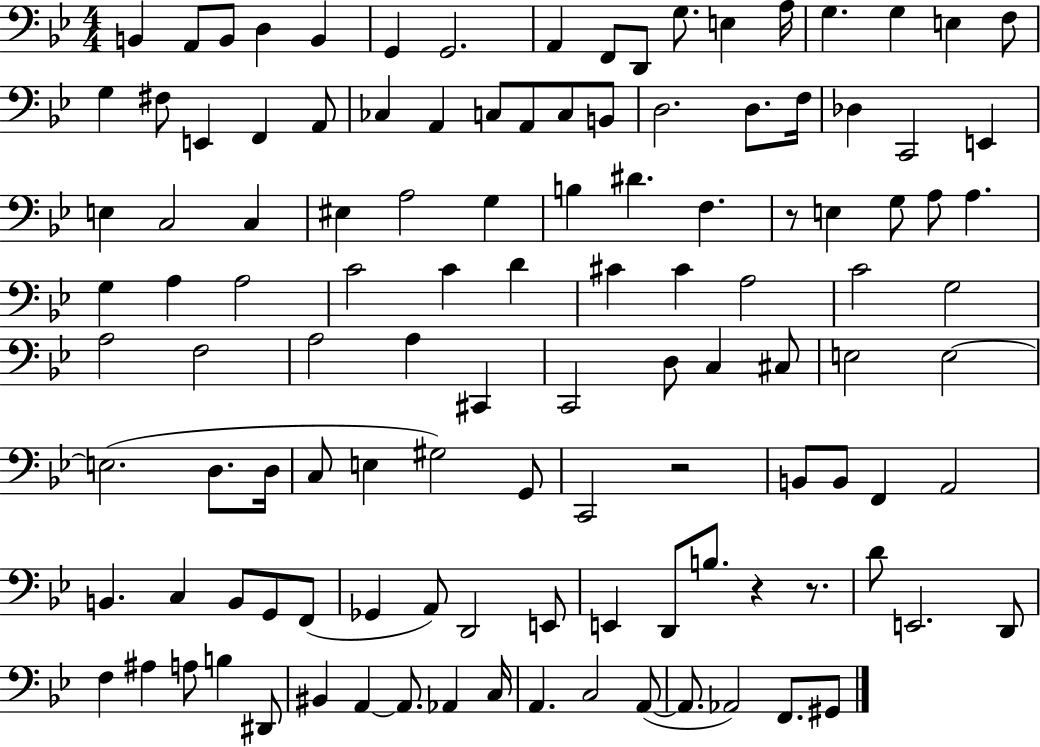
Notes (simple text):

B2/q A2/e B2/e D3/q B2/q G2/q G2/h. A2/q F2/e D2/e G3/e. E3/q A3/s G3/q. G3/q E3/q F3/e G3/q F#3/e E2/q F2/q A2/e Cb3/q A2/q C3/e A2/e C3/e B2/e D3/h. D3/e. F3/s Db3/q C2/h E2/q E3/q C3/h C3/q E#3/q A3/h G3/q B3/q D#4/q. F3/q. R/e E3/q G3/e A3/e A3/q. G3/q A3/q A3/h C4/h C4/q D4/q C#4/q C#4/q A3/h C4/h G3/h A3/h F3/h A3/h A3/q C#2/q C2/h D3/e C3/q C#3/e E3/h E3/h E3/h. D3/e. D3/s C3/e E3/q G#3/h G2/e C2/h R/h B2/e B2/e F2/q A2/h B2/q. C3/q B2/e G2/e F2/e Gb2/q A2/e D2/h E2/e E2/q D2/e B3/e. R/q R/e. D4/e E2/h. D2/e F3/q A#3/q A3/e B3/q D#2/e B#2/q A2/q A2/e. Ab2/q C3/s A2/q. C3/h A2/e A2/e. Ab2/h F2/e. G#2/e